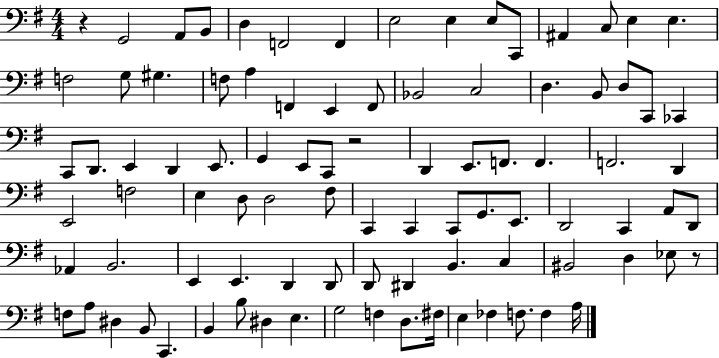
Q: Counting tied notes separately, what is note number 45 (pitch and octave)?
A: F3